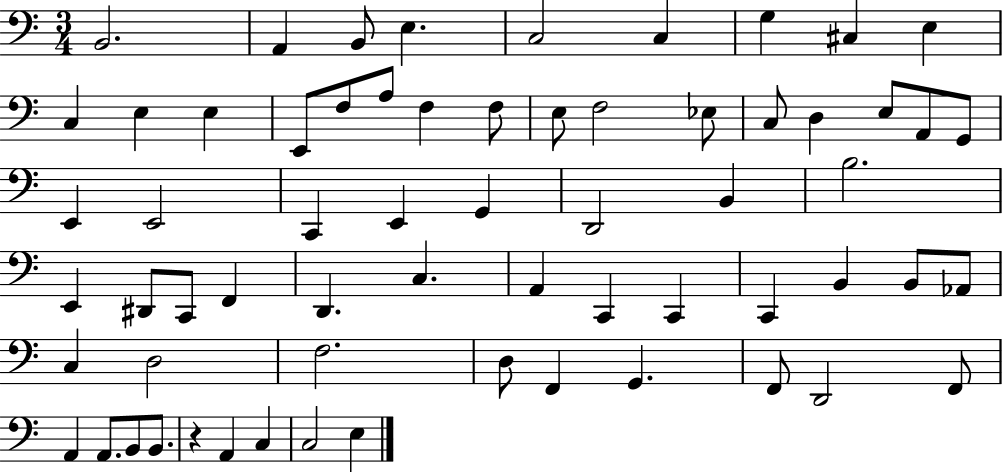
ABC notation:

X:1
T:
M:3/4
L:1/8
K:C clef=bass
B,,6 | A,,2 B,, E,3 | C,4 C,2 | G,2 ^C,2 E,2 |
C,2 E,2 E,2 | E,, F, A, F,2 F, | E, F,4 _E, | C, D,2 E, A,, G,, |
E,,2 E,,4 | C,,2 E,,2 G,,2 | D,,4 B,,2 | B,6 |
E,,2 ^D,, C,, F,,2 | D,,3 C,3 | A,,2 C,,2 C,,2 | C,,2 B,,2 B,, _A,, |
C,2 D,4 | F,6 | D, F,,2 G,,3 | F,, D,,4 F,, |
A,,2 A,,3/2 B,, B,,3/2 | z2 A,,2 C,2 | C,4 E,2 |]